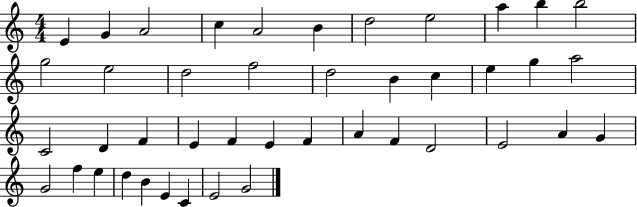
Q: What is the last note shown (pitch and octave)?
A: G4